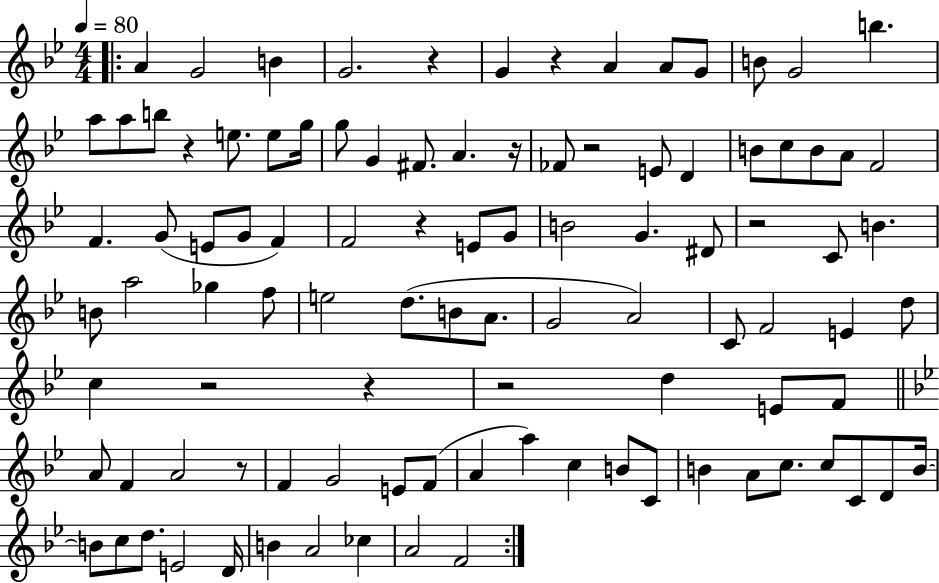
A4/q G4/h B4/q G4/h. R/q G4/q R/q A4/q A4/e G4/e B4/e G4/h B5/q. A5/e A5/e B5/e R/q E5/e. E5/e G5/s G5/e G4/q F#4/e. A4/q. R/s Fb4/e R/h E4/e D4/q B4/e C5/e B4/e A4/e F4/h F4/q. G4/e E4/e G4/e F4/q F4/h R/q E4/e G4/e B4/h G4/q. D#4/e R/h C4/e B4/q. B4/e A5/h Gb5/q F5/e E5/h D5/e. B4/e A4/e. G4/h A4/h C4/e F4/h E4/q D5/e C5/q R/h R/q R/h D5/q E4/e F4/e A4/e F4/q A4/h R/e F4/q G4/h E4/e F4/e A4/q A5/q C5/q B4/e C4/e B4/q A4/e C5/e. C5/e C4/e D4/e B4/s B4/e C5/e D5/e. E4/h D4/s B4/q A4/h Cb5/q A4/h F4/h